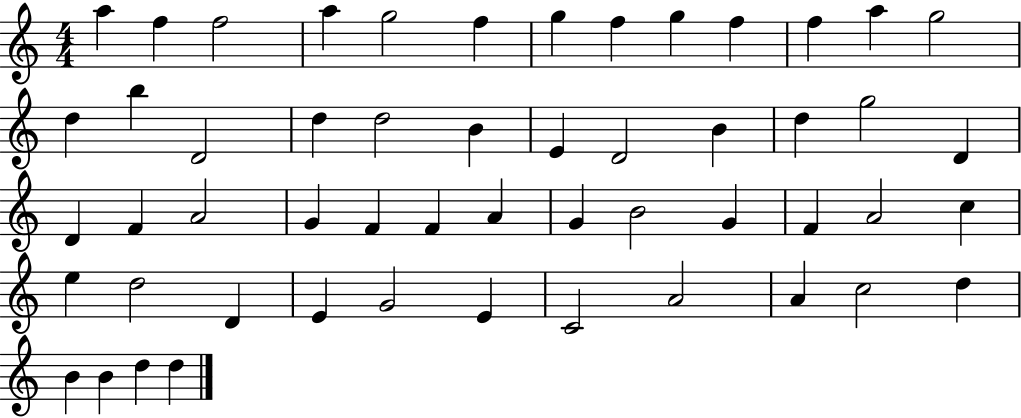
{
  \clef treble
  \numericTimeSignature
  \time 4/4
  \key c \major
  a''4 f''4 f''2 | a''4 g''2 f''4 | g''4 f''4 g''4 f''4 | f''4 a''4 g''2 | \break d''4 b''4 d'2 | d''4 d''2 b'4 | e'4 d'2 b'4 | d''4 g''2 d'4 | \break d'4 f'4 a'2 | g'4 f'4 f'4 a'4 | g'4 b'2 g'4 | f'4 a'2 c''4 | \break e''4 d''2 d'4 | e'4 g'2 e'4 | c'2 a'2 | a'4 c''2 d''4 | \break b'4 b'4 d''4 d''4 | \bar "|."
}